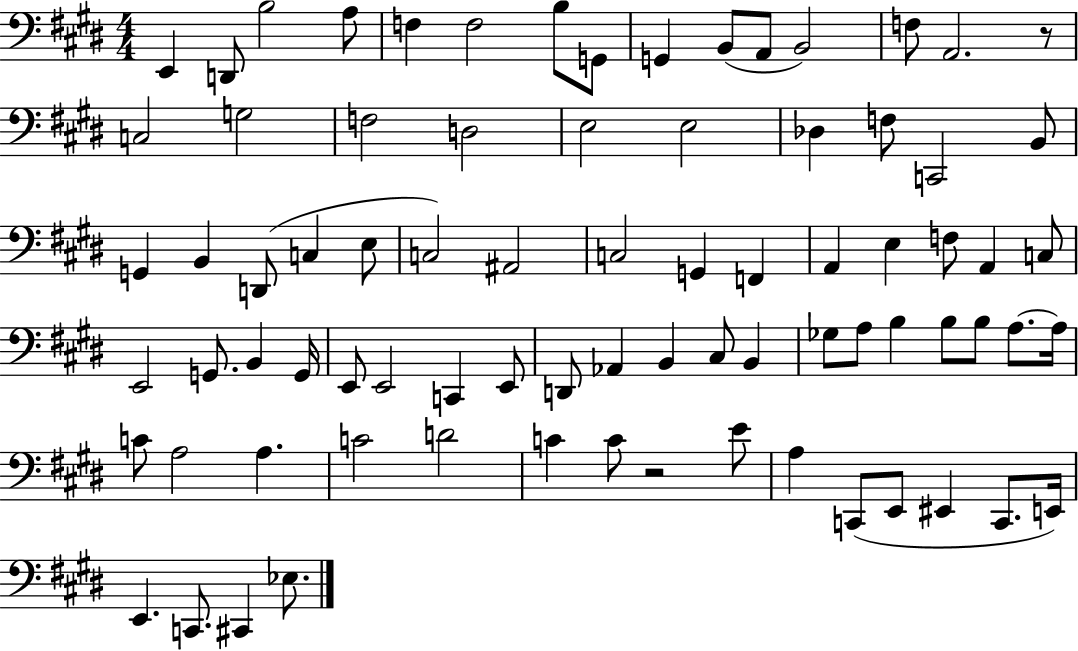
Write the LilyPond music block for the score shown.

{
  \clef bass
  \numericTimeSignature
  \time 4/4
  \key e \major
  e,4 d,8 b2 a8 | f4 f2 b8 g,8 | g,4 b,8( a,8 b,2) | f8 a,2. r8 | \break c2 g2 | f2 d2 | e2 e2 | des4 f8 c,2 b,8 | \break g,4 b,4 d,8( c4 e8 | c2) ais,2 | c2 g,4 f,4 | a,4 e4 f8 a,4 c8 | \break e,2 g,8. b,4 g,16 | e,8 e,2 c,4 e,8 | d,8 aes,4 b,4 cis8 b,4 | ges8 a8 b4 b8 b8 a8.~ a16 | \break c'8 a2 a4. | c'2 d'2 | c'4 c'8 r2 e'8 | a4 c,8( e,8 eis,4 c,8. e,16) | \break e,4. c,8. cis,4 ees8. | \bar "|."
}